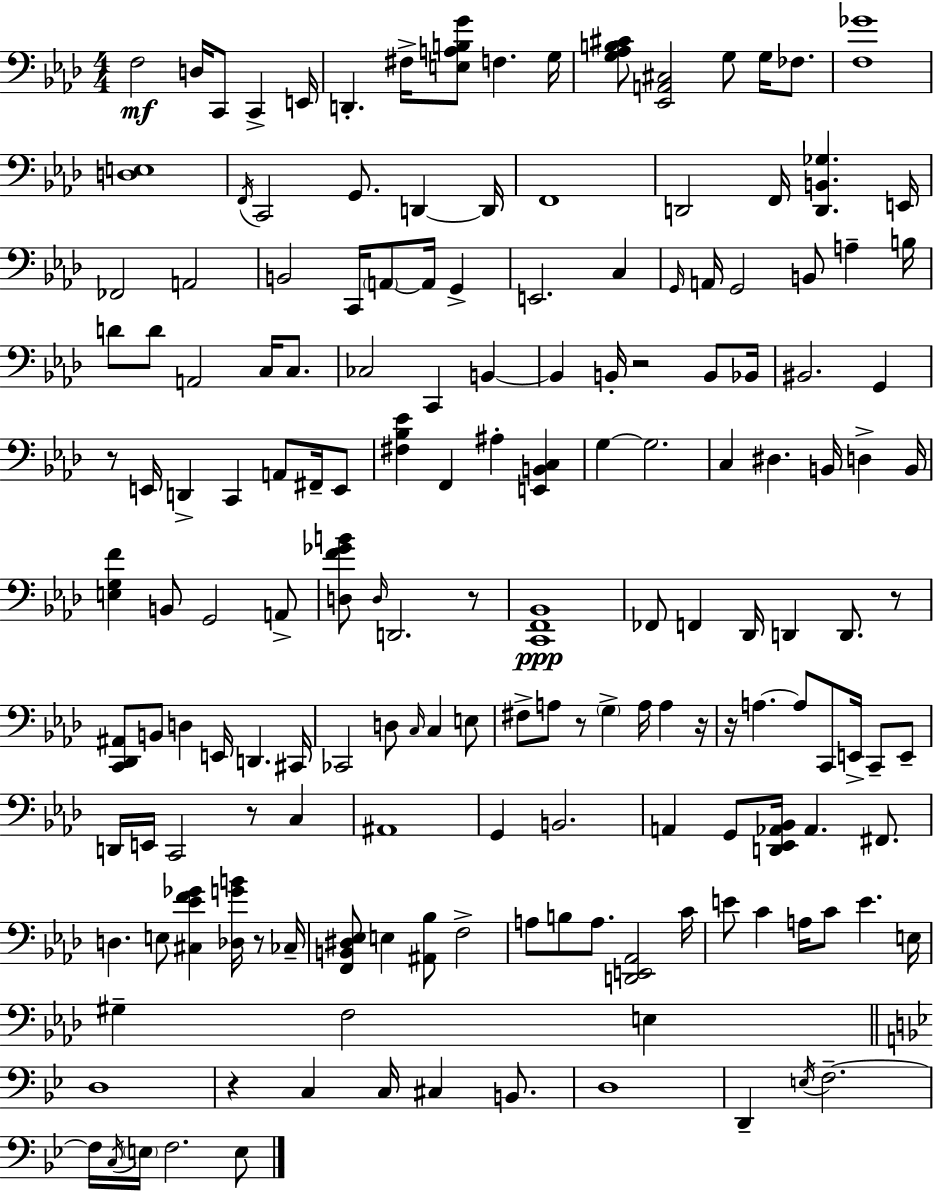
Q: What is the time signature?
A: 4/4